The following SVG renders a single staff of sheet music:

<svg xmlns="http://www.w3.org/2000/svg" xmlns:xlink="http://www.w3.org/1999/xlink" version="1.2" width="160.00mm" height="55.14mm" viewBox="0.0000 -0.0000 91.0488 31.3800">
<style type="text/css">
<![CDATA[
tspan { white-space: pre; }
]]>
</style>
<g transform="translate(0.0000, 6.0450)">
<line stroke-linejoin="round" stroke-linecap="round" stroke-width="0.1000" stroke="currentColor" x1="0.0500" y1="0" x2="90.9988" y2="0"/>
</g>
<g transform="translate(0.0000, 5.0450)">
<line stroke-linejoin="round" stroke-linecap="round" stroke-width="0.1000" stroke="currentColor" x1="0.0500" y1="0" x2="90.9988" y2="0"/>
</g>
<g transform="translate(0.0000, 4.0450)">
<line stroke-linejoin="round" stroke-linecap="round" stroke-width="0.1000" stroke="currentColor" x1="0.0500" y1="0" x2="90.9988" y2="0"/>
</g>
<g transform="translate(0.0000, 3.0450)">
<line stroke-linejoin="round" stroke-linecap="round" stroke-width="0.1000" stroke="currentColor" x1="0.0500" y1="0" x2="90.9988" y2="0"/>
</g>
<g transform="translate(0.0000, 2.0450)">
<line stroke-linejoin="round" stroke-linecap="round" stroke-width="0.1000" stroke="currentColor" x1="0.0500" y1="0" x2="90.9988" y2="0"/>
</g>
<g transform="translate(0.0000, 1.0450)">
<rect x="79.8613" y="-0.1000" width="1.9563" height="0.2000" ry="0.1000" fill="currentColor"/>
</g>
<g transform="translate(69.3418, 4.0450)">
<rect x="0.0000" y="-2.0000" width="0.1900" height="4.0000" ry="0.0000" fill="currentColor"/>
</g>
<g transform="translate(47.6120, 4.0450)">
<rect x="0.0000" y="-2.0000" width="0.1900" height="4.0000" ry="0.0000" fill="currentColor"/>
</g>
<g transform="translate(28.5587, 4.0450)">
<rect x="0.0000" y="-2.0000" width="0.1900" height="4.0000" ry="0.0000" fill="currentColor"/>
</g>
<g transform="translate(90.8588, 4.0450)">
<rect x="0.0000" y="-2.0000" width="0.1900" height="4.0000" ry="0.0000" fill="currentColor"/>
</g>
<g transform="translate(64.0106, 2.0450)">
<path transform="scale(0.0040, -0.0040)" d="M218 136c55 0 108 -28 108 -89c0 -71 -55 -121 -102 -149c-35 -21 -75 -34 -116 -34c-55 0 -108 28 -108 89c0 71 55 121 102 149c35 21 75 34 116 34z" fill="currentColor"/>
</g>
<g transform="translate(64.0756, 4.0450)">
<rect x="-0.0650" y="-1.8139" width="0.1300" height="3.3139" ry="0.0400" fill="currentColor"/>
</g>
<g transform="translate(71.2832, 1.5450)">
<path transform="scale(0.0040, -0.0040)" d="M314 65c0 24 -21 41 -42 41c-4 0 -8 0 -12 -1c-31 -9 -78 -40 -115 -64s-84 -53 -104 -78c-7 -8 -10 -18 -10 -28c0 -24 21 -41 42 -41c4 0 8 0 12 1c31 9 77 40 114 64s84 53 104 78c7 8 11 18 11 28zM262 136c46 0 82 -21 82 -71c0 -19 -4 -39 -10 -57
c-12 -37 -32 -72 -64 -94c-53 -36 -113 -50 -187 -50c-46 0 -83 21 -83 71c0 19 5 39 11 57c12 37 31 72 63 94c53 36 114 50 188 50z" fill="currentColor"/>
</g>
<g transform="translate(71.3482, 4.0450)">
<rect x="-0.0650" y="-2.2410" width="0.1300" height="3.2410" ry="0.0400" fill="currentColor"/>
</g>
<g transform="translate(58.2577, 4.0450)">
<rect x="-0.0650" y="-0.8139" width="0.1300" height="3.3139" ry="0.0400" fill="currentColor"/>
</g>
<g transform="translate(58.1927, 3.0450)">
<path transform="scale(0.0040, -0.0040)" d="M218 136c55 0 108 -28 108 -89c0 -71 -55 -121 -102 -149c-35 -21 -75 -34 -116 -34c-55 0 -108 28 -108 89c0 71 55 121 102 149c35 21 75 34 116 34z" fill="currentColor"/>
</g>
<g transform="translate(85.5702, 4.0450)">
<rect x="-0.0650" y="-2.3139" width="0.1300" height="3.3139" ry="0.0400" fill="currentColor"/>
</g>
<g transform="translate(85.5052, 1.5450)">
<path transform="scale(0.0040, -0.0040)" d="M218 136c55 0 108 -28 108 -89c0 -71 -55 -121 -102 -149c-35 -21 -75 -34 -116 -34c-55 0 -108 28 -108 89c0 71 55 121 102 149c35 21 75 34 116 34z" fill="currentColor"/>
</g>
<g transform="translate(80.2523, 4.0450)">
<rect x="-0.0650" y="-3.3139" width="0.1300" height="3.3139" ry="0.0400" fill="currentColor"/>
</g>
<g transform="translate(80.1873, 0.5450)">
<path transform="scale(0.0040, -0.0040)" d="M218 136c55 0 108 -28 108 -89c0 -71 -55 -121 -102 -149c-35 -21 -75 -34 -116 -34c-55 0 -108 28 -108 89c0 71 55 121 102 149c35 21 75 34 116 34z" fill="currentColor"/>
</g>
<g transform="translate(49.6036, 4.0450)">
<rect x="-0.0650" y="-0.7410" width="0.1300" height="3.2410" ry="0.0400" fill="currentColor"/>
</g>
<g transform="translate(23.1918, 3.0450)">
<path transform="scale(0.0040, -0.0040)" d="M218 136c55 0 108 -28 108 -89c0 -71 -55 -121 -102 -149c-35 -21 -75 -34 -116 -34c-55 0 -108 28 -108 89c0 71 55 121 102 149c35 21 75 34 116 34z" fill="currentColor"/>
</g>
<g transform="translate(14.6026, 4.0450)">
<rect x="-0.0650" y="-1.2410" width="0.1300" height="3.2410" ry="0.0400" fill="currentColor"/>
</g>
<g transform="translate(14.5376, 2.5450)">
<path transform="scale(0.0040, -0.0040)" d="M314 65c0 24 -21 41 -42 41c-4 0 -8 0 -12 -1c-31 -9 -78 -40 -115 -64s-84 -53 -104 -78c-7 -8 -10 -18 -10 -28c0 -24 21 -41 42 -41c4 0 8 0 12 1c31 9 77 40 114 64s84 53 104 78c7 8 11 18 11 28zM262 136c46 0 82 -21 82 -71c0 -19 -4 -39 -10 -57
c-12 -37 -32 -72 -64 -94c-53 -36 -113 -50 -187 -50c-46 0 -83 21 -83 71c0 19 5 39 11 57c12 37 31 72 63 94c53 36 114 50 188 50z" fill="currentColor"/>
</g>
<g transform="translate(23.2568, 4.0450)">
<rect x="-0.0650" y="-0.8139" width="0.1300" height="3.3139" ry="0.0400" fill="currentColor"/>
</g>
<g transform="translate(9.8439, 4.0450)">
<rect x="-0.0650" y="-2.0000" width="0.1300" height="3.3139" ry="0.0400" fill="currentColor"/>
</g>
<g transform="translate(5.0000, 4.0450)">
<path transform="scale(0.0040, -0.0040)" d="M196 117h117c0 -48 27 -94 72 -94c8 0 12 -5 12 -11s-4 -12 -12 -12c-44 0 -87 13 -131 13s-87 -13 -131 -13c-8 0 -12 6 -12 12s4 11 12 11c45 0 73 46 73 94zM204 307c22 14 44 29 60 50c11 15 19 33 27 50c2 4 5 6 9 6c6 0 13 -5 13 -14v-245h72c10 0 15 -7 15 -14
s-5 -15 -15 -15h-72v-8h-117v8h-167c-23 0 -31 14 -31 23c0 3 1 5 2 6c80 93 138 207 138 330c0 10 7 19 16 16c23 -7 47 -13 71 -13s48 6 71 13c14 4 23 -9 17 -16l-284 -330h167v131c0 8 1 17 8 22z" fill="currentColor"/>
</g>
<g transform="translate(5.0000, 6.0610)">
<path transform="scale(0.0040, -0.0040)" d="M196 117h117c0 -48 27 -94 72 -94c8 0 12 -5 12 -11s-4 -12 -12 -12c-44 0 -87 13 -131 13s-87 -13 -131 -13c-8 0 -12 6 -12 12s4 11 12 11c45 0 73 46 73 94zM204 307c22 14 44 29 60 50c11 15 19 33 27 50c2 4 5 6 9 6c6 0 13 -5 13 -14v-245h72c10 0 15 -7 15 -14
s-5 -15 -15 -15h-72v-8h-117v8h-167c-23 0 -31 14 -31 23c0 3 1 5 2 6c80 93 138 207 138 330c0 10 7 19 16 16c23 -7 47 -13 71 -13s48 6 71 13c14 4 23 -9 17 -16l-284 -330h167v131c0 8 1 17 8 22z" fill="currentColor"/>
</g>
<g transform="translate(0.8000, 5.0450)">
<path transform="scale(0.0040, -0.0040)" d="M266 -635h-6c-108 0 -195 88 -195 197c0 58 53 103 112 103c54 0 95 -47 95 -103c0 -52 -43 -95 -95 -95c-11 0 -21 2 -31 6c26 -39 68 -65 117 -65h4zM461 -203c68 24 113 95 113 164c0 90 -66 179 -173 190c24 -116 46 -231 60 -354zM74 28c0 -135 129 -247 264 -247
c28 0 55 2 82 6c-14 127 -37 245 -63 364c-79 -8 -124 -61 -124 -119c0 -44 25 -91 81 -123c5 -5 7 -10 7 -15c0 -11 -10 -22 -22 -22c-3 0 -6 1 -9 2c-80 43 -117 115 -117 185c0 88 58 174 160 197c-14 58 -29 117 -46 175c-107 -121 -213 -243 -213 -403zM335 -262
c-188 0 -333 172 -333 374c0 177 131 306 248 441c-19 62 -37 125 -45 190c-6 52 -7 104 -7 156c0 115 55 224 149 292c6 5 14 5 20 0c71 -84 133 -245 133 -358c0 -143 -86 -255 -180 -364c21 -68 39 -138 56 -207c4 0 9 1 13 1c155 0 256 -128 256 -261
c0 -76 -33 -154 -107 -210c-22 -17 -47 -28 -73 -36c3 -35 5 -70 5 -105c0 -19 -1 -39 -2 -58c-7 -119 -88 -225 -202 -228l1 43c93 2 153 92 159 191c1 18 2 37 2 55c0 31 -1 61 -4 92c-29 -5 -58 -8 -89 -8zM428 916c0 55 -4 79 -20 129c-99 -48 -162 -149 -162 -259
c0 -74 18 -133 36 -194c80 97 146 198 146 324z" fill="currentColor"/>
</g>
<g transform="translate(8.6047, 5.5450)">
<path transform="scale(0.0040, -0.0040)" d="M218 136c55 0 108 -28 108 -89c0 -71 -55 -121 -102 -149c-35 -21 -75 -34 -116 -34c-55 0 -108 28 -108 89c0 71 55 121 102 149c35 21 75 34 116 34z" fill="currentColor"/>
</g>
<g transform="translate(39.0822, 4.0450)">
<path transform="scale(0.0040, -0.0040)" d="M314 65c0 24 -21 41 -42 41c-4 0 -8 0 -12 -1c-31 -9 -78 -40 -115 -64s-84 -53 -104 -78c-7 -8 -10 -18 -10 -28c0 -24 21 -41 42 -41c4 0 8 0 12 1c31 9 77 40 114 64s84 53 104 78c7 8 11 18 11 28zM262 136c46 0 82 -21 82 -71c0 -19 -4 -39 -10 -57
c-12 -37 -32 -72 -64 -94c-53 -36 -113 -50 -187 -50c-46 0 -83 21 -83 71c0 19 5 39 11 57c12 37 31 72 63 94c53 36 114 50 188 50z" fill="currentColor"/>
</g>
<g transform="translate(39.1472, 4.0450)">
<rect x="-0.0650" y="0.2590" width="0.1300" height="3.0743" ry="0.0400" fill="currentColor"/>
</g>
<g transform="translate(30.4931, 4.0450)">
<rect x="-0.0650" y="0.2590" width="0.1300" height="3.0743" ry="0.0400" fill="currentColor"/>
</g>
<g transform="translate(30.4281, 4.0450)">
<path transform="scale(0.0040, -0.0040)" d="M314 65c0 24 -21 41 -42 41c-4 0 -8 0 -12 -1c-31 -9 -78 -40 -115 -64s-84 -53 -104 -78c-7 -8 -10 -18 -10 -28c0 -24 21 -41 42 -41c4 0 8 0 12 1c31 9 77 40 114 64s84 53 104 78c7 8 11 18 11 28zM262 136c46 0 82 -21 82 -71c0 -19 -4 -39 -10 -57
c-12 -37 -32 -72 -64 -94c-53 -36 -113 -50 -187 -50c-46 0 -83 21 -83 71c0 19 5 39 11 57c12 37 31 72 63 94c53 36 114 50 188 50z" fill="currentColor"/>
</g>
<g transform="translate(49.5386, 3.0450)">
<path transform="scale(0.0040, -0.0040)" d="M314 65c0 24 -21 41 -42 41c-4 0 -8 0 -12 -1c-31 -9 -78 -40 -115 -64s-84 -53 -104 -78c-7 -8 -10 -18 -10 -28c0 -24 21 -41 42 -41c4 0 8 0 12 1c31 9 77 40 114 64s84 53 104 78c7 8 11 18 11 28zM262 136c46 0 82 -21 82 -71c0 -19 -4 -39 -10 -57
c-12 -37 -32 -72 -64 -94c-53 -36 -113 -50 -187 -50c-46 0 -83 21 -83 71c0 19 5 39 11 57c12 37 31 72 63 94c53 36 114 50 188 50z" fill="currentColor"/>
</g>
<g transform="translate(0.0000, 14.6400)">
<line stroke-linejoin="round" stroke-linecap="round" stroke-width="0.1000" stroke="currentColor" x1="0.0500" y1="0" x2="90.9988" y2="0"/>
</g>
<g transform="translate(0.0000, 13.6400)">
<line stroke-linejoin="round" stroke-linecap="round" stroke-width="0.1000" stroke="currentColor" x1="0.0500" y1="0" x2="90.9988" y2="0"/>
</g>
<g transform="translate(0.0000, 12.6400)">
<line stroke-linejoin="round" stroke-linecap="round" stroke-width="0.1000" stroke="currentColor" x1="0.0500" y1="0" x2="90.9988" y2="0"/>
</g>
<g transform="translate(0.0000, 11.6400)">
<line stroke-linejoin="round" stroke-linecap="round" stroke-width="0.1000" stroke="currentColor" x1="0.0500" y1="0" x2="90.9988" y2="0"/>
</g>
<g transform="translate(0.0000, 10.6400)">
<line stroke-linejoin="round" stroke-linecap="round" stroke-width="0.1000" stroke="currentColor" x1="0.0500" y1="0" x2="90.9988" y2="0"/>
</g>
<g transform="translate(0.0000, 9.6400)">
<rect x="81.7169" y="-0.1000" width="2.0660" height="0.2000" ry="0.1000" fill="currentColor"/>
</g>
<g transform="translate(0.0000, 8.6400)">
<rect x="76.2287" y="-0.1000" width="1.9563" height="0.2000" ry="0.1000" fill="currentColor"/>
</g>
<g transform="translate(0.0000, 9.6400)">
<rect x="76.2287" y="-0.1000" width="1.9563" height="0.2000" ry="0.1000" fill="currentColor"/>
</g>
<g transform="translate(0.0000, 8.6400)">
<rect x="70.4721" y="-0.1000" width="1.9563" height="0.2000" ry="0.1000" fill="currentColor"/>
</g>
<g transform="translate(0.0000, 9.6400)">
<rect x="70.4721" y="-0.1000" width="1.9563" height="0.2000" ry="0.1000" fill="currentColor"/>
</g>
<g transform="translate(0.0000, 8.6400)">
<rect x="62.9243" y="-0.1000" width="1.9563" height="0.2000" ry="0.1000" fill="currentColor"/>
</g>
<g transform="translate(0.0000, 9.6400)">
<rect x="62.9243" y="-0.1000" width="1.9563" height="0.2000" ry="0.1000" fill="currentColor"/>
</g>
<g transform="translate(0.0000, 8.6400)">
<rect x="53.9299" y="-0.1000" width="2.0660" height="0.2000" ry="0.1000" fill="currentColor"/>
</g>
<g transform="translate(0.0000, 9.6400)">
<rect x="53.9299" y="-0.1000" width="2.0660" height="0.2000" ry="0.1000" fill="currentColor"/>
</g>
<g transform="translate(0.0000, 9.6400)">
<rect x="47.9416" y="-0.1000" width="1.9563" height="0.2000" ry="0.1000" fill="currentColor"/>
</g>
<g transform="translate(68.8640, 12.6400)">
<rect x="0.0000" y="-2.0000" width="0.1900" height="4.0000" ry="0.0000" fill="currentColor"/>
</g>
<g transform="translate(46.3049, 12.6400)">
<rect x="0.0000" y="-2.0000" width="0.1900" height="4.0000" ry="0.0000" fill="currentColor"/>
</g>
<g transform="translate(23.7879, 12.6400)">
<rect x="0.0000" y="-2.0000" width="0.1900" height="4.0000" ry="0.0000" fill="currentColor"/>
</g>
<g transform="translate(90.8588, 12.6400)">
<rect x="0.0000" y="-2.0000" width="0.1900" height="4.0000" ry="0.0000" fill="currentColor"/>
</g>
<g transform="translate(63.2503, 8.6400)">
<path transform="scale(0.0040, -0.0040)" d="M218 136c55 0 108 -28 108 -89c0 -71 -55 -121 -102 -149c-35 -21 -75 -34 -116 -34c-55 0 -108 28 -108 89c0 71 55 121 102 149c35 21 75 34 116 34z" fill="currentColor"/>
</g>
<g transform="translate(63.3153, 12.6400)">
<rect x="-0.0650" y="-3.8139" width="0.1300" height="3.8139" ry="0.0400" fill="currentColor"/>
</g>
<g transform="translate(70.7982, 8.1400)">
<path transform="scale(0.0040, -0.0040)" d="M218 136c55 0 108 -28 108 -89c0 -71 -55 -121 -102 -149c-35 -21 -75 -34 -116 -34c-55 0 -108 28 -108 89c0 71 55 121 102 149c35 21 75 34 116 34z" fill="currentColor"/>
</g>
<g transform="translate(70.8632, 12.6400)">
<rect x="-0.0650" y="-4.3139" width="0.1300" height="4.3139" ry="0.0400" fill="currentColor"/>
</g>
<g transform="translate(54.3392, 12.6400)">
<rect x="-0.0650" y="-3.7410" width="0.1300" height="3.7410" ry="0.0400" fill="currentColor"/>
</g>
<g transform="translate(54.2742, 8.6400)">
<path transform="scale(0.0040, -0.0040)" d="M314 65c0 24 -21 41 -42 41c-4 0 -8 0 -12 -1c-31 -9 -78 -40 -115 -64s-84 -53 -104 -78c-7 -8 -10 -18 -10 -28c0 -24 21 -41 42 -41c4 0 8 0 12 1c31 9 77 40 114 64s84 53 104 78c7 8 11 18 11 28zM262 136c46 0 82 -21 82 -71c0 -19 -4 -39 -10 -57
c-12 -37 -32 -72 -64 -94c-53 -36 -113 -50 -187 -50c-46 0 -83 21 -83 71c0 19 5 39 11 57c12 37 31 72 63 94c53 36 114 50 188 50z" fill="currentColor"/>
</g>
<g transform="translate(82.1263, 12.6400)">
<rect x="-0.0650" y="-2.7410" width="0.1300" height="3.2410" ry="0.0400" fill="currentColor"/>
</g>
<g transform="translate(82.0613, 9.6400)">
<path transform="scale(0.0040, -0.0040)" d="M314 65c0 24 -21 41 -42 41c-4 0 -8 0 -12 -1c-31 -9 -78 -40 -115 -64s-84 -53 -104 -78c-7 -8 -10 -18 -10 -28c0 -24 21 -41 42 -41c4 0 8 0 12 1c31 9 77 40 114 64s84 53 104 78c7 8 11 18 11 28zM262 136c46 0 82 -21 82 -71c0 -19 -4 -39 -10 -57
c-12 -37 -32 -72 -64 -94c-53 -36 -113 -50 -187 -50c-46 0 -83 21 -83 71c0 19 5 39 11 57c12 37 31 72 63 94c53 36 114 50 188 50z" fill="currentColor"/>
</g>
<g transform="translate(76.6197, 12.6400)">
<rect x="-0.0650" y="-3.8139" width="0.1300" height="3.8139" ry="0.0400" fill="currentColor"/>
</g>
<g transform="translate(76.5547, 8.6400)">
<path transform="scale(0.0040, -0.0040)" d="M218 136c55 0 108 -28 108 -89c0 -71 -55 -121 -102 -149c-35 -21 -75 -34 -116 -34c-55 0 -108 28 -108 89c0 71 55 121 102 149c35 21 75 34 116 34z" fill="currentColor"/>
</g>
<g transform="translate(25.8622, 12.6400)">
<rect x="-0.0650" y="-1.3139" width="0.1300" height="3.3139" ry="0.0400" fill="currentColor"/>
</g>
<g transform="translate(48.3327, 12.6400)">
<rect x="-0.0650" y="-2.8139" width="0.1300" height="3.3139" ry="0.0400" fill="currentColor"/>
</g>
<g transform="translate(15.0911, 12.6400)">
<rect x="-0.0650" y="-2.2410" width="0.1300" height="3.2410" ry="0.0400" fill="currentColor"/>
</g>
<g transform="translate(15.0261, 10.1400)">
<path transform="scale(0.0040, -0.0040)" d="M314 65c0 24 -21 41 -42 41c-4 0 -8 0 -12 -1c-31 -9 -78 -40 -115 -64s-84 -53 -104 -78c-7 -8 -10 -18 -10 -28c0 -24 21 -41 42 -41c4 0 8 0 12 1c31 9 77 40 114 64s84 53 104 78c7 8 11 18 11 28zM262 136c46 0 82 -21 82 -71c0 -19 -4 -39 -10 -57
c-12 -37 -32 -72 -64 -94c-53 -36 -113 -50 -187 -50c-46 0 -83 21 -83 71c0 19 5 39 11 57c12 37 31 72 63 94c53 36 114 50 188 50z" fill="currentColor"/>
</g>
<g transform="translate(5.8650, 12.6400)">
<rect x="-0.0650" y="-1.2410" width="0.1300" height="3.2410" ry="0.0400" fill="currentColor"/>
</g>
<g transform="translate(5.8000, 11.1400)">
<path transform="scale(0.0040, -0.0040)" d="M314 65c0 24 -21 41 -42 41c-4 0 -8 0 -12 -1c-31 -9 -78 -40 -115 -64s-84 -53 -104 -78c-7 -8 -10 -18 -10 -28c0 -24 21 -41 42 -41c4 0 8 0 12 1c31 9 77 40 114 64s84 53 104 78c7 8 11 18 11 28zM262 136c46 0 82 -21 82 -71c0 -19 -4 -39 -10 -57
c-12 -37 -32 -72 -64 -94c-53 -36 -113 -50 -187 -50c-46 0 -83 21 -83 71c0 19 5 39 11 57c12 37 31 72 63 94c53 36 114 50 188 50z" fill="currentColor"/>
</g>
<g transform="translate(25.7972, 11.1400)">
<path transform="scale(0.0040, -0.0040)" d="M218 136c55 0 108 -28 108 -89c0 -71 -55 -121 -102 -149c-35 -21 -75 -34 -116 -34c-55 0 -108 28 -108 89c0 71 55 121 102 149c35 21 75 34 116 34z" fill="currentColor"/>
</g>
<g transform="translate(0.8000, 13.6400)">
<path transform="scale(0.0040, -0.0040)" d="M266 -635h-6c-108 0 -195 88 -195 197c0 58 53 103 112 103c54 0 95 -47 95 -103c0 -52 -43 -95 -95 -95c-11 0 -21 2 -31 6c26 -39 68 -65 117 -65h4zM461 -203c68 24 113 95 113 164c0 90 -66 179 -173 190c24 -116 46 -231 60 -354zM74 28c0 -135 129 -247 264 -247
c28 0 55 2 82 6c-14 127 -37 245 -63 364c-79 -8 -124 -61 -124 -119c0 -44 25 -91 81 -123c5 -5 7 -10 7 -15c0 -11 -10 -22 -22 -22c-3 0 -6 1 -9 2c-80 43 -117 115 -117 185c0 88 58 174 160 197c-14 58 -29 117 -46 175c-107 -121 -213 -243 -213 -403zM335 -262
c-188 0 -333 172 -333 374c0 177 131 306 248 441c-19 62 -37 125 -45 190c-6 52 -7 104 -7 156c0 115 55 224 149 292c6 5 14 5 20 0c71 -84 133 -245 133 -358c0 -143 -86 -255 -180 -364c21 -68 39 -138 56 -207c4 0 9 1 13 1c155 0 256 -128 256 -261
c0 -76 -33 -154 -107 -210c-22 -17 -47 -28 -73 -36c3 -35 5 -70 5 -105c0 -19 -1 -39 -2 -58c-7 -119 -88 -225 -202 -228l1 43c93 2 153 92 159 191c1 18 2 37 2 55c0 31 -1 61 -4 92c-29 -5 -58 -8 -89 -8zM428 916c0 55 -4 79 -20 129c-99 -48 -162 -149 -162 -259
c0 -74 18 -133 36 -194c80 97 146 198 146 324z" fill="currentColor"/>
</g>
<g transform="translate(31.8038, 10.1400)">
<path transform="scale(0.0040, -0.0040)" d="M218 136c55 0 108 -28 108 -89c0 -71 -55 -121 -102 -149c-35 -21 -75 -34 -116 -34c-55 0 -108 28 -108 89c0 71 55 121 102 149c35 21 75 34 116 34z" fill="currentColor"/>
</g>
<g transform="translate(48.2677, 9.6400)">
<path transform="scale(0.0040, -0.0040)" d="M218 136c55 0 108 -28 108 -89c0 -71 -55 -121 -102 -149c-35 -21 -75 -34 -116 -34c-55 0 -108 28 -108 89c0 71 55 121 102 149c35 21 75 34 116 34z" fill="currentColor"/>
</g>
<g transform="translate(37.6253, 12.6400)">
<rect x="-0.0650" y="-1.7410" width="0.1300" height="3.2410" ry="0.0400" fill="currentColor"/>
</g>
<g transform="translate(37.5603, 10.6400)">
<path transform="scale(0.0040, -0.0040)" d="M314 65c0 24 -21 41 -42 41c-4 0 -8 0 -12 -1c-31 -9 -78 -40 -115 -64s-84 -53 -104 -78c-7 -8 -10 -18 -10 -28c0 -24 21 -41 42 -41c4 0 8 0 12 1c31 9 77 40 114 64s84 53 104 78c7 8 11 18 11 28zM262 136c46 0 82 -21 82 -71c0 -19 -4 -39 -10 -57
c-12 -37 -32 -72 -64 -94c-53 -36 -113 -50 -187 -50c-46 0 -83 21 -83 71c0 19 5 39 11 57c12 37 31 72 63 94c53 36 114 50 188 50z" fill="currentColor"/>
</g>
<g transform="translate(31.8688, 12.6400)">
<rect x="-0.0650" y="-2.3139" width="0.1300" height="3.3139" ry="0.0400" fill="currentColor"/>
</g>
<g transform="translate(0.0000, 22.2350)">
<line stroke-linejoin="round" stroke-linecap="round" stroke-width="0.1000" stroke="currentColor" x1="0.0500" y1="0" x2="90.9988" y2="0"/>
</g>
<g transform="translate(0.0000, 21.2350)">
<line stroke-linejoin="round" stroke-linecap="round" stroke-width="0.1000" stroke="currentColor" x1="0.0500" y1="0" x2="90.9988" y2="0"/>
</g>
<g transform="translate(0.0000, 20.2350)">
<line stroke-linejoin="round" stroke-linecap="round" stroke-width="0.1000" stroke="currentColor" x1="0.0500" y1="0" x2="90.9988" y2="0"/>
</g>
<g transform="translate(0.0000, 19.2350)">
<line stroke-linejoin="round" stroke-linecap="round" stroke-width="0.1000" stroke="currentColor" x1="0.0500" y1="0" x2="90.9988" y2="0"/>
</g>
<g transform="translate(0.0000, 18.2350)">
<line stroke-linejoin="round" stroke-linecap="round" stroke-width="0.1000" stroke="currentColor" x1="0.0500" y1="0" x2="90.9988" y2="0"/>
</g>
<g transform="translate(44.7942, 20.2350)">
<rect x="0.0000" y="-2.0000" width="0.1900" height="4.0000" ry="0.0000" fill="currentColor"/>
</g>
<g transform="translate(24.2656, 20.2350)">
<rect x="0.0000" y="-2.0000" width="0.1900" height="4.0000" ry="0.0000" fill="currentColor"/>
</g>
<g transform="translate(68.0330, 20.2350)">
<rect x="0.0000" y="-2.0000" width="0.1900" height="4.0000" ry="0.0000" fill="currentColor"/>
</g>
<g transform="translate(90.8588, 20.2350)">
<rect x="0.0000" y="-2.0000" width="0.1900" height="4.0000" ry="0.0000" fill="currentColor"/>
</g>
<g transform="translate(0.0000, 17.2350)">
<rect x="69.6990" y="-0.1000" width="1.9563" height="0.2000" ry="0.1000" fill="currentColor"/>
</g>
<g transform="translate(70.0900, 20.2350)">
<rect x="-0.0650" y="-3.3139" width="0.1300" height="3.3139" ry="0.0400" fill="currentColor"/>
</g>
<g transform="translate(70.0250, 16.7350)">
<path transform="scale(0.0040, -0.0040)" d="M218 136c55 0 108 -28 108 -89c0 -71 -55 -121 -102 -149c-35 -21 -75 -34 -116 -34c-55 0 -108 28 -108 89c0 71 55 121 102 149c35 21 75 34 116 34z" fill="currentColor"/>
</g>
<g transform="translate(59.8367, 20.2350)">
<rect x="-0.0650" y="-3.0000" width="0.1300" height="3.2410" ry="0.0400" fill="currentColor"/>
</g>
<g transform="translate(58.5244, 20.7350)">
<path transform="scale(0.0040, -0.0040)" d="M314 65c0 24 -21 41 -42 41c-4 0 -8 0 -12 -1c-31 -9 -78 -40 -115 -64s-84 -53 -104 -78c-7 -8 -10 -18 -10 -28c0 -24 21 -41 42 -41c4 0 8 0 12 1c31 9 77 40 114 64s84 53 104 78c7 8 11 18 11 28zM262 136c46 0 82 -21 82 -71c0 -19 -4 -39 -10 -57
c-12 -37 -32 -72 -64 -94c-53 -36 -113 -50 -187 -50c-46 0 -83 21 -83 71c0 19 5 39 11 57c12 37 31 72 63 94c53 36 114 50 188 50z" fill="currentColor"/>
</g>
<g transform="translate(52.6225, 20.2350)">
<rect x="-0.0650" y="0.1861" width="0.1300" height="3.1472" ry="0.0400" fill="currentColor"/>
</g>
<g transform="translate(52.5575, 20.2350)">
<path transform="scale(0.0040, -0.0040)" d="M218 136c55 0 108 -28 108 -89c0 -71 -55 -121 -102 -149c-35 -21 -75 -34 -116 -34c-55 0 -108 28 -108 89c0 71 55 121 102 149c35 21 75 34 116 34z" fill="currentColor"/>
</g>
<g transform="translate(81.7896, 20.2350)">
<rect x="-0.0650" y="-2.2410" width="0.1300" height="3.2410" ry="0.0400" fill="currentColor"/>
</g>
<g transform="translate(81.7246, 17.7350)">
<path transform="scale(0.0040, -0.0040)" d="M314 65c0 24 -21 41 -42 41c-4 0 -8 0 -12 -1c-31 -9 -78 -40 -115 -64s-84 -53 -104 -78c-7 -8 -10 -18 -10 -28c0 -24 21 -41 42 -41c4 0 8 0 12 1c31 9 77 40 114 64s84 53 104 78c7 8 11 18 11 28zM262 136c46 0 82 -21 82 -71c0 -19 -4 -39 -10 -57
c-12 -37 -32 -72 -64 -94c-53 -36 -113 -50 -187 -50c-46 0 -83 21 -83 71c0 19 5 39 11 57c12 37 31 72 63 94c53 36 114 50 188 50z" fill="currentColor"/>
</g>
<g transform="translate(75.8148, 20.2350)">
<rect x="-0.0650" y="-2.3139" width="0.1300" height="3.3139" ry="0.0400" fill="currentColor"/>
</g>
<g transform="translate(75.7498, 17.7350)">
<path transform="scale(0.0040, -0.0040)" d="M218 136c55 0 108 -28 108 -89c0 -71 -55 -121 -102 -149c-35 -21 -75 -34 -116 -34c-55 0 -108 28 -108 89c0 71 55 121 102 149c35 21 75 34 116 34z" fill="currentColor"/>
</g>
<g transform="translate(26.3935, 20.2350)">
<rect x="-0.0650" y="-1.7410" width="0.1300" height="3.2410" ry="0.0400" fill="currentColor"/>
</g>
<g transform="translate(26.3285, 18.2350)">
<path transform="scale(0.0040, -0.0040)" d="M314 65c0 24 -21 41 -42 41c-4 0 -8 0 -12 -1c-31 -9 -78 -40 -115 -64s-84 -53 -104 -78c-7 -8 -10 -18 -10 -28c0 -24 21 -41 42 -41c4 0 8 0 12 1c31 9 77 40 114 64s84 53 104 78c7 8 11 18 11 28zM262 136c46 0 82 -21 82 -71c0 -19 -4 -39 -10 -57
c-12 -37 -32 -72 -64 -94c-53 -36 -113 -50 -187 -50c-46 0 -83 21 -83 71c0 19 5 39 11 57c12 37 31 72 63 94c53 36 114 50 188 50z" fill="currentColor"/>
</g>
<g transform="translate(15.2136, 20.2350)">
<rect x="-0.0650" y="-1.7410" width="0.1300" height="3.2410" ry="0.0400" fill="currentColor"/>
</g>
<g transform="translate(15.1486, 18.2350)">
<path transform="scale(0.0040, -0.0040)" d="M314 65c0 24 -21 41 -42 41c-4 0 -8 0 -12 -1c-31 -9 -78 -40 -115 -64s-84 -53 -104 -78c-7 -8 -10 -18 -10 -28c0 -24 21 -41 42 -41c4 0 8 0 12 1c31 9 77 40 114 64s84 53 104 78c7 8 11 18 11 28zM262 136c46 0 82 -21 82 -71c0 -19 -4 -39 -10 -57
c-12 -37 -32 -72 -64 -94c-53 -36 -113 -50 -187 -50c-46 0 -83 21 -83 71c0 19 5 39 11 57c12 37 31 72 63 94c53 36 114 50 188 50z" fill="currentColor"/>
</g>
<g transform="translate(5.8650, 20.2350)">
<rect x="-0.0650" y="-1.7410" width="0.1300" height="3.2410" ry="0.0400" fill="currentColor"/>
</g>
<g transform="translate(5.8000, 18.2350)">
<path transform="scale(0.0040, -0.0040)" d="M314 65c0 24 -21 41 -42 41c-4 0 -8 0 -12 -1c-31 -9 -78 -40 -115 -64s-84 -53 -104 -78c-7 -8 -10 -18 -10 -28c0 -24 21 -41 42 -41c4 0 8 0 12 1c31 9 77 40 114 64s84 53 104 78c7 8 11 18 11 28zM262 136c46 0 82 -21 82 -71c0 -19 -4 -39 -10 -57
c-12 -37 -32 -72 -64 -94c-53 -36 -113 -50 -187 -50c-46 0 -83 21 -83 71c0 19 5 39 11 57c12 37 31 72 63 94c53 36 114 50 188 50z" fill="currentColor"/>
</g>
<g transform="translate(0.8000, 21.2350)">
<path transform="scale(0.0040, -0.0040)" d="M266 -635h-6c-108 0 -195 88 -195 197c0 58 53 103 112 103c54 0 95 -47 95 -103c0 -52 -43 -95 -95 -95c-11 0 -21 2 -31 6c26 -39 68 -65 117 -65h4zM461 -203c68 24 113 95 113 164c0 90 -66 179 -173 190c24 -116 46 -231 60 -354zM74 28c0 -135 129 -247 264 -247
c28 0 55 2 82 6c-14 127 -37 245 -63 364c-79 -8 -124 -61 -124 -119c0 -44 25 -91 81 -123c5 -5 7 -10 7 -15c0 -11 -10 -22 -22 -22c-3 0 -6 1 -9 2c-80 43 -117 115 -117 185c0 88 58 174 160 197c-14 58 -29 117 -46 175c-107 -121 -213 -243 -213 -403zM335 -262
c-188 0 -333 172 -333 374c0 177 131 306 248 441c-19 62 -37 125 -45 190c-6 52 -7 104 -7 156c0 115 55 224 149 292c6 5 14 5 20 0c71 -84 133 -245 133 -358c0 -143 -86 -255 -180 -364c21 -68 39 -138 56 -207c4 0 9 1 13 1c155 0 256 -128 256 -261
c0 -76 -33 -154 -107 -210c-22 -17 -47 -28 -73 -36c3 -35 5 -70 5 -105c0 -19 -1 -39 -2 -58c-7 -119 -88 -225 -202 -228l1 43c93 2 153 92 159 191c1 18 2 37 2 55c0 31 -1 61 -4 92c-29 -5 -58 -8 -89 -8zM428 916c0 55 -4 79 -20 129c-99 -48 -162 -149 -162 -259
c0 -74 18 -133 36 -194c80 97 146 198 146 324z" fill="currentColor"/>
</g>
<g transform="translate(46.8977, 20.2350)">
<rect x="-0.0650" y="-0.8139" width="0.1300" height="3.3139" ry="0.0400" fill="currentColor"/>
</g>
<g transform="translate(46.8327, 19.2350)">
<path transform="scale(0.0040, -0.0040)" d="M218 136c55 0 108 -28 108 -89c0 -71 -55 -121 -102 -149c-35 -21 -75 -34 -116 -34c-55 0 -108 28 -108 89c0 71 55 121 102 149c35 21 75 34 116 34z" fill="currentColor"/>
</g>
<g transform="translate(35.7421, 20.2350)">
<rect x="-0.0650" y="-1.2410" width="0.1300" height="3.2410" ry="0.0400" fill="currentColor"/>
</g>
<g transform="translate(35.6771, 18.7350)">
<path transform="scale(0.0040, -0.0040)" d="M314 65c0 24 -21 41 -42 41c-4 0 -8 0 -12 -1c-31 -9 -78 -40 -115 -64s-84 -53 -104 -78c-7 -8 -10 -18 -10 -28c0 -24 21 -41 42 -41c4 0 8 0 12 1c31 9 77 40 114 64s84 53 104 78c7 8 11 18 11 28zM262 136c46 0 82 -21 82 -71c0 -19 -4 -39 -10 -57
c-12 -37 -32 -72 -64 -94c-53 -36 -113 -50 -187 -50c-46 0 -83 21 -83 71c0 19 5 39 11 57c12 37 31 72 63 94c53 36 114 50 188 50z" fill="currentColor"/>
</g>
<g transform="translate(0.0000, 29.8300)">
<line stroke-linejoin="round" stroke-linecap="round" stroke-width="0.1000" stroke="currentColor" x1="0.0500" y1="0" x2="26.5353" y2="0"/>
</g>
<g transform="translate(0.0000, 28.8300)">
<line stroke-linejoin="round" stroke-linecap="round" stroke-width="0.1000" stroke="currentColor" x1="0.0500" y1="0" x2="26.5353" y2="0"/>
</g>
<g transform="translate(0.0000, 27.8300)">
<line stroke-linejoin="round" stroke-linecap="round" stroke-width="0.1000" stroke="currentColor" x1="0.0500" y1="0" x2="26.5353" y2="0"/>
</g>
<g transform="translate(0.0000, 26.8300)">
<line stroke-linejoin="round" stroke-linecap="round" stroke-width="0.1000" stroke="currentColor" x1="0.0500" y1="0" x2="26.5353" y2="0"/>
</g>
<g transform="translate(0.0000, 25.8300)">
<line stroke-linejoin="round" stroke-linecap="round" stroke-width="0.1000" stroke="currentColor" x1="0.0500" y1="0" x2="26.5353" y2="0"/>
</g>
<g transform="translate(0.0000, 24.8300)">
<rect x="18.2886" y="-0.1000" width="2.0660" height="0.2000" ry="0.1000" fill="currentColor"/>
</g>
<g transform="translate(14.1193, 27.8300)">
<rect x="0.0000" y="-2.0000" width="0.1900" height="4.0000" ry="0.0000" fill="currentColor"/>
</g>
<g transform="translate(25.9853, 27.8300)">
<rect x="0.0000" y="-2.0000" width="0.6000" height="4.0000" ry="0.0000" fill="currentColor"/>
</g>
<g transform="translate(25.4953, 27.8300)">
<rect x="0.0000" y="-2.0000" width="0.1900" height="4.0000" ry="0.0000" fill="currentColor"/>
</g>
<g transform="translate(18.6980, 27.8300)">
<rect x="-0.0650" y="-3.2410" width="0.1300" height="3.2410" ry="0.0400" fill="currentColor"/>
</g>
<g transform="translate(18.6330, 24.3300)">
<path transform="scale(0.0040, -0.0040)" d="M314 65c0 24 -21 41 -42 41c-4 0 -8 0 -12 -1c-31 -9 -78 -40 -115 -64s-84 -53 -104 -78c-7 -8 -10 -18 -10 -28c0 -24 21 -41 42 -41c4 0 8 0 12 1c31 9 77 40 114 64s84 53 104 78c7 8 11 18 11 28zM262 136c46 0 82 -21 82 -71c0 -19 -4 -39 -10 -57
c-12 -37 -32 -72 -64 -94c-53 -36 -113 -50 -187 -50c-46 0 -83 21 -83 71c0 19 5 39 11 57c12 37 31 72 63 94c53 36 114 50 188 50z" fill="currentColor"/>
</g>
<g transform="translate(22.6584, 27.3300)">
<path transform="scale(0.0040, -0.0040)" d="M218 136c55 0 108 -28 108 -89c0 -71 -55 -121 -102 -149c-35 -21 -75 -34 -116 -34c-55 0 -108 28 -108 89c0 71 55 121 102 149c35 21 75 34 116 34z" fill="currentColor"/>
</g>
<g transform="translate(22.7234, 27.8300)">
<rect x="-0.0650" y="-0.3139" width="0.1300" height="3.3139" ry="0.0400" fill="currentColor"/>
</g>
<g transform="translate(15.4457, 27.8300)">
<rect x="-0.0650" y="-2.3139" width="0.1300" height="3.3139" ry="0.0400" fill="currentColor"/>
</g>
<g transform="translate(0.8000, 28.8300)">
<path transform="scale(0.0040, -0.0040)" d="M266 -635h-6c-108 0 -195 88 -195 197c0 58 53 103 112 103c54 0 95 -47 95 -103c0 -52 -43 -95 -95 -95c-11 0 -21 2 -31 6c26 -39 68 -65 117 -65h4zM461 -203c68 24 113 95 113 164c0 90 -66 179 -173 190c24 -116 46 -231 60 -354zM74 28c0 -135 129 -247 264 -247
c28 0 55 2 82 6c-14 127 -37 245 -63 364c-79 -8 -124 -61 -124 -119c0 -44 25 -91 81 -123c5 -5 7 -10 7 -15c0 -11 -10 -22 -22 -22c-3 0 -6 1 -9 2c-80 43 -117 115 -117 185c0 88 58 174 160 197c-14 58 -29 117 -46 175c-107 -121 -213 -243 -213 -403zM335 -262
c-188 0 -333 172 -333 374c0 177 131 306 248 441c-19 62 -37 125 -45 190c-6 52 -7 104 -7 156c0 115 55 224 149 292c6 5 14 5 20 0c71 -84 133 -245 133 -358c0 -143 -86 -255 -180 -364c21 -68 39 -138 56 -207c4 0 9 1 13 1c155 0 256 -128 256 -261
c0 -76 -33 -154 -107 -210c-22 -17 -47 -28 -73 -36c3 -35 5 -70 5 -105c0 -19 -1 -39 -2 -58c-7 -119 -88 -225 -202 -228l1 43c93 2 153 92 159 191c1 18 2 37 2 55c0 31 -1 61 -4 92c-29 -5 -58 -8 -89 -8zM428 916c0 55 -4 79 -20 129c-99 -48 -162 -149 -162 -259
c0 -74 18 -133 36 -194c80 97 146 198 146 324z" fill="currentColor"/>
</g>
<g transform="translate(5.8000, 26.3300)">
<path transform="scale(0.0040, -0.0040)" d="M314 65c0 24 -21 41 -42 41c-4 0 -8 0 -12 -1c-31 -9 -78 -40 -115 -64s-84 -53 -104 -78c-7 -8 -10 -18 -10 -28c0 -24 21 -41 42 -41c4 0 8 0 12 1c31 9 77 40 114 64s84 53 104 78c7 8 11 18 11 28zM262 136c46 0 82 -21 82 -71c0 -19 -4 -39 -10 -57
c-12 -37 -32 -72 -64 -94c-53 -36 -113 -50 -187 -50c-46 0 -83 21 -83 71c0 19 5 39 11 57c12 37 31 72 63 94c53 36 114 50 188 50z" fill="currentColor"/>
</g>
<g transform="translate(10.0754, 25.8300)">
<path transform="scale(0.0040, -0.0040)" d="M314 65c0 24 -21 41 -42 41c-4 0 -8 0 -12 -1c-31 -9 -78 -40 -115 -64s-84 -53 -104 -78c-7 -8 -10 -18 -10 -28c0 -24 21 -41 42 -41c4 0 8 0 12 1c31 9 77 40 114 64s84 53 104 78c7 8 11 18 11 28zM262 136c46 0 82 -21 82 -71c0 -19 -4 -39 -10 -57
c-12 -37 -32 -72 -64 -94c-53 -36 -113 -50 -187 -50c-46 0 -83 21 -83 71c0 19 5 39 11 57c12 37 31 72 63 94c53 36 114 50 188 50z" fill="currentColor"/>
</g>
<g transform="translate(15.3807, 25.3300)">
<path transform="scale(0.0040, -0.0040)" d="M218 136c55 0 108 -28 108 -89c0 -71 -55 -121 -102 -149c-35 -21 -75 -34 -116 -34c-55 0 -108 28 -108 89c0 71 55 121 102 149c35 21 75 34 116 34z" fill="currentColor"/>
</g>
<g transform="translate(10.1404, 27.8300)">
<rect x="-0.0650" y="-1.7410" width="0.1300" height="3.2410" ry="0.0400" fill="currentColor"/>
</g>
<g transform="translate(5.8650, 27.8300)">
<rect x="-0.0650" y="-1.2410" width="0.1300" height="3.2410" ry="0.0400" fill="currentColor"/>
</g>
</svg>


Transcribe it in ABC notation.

X:1
T:
M:4/4
L:1/8
K:C
F2 e4 d2 | B4 B4 | d4 d2 f2 | g4 b2 g2 |
e4 g4 | e2 g2 f4 | a2 c'4 c'2 | d'2 c'2 a4 |
f4 f4 | f4 e4 | d2 B2 A4 | b2 g2 g4 |
e4 f4 | g2 b4 c2 |]